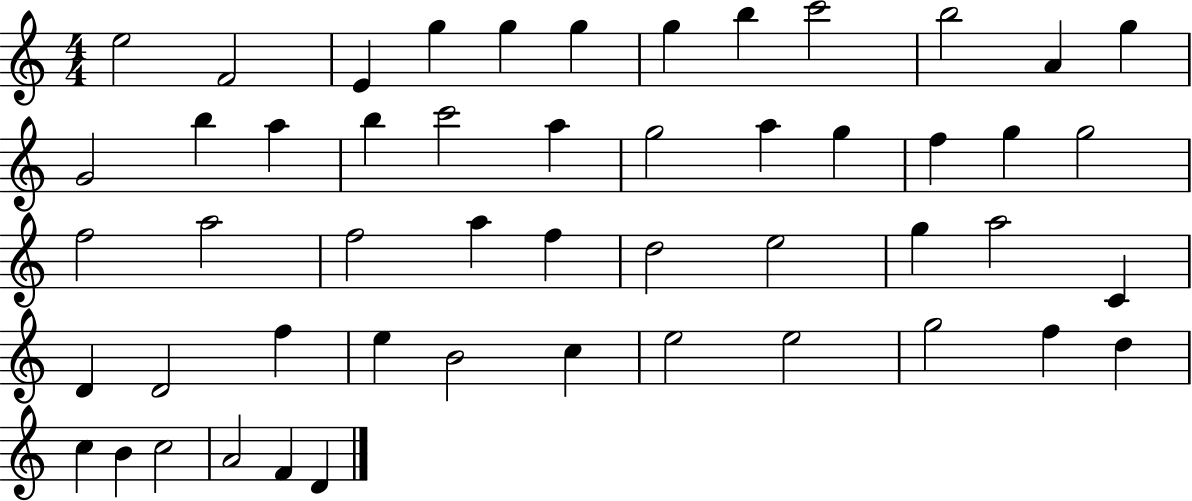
E5/h F4/h E4/q G5/q G5/q G5/q G5/q B5/q C6/h B5/h A4/q G5/q G4/h B5/q A5/q B5/q C6/h A5/q G5/h A5/q G5/q F5/q G5/q G5/h F5/h A5/h F5/h A5/q F5/q D5/h E5/h G5/q A5/h C4/q D4/q D4/h F5/q E5/q B4/h C5/q E5/h E5/h G5/h F5/q D5/q C5/q B4/q C5/h A4/h F4/q D4/q